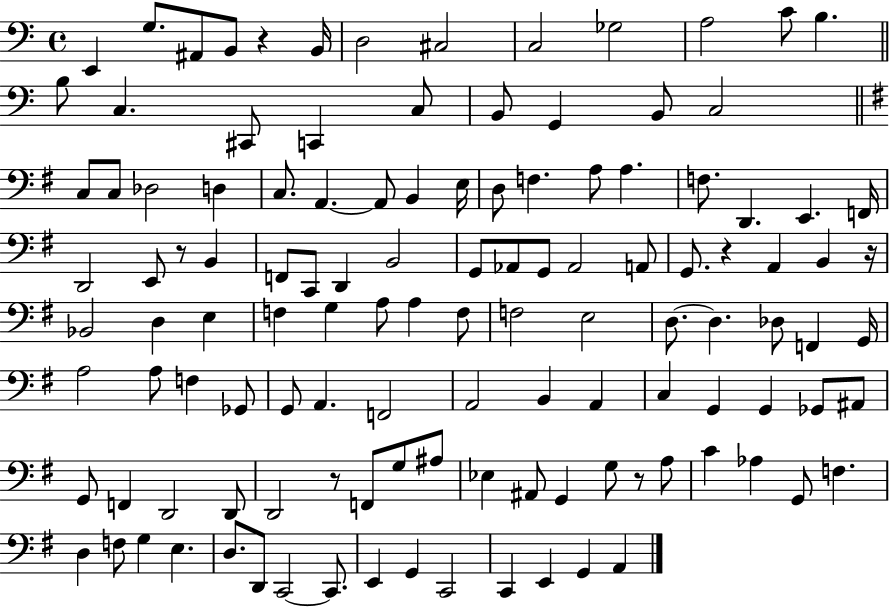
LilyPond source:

{
  \clef bass
  \time 4/4
  \defaultTimeSignature
  \key c \major
  e,4 g8. ais,8 b,8 r4 b,16 | d2 cis2 | c2 ges2 | a2 c'8 b4. | \break \bar "||" \break \key c \major b8 c4. cis,8 c,4 c8 | b,8 g,4 b,8 c2 | \bar "||" \break \key e \minor c8 c8 des2 d4 | c8. a,4.~ a,8 b,4 e16 | d8 f4. a8 a4. | f8. d,4. e,4. f,16 | \break d,2 e,8 r8 b,4 | f,8 c,8 d,4 b,2 | g,8 aes,8 g,8 aes,2 a,8 | g,8. r4 a,4 b,4 r16 | \break bes,2 d4 e4 | f4 g4 a8 a4 f8 | f2 e2 | d8.~ d4. des8 f,4 g,16 | \break a2 a8 f4 ges,8 | g,8 a,4. f,2 | a,2 b,4 a,4 | c4 g,4 g,4 ges,8 ais,8 | \break g,8 f,4 d,2 d,8 | d,2 r8 f,8 g8 ais8 | ees4 ais,8 g,4 g8 r8 a8 | c'4 aes4 g,8 f4. | \break d4 f8 g4 e4. | d8. d,8 c,2~ c,8. | e,4 g,4 c,2 | c,4 e,4 g,4 a,4 | \break \bar "|."
}